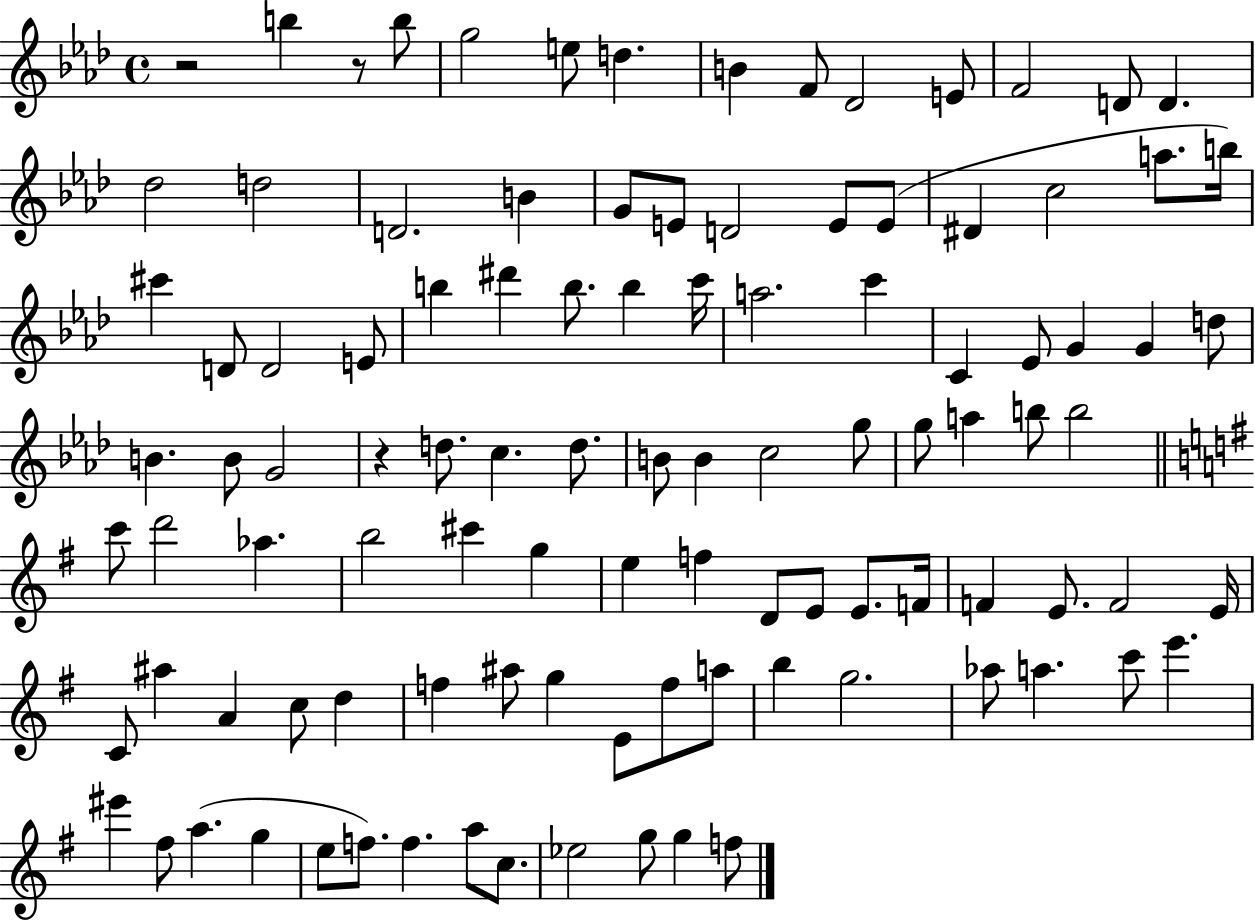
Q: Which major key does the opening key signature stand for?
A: Ab major